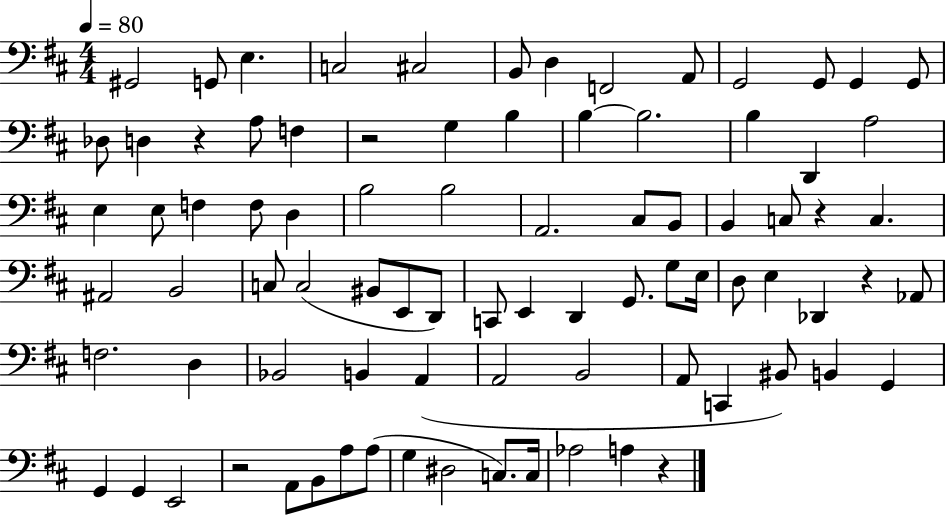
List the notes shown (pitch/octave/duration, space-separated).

G#2/h G2/e E3/q. C3/h C#3/h B2/e D3/q F2/h A2/e G2/h G2/e G2/q G2/e Db3/e D3/q R/q A3/e F3/q R/h G3/q B3/q B3/q B3/h. B3/q D2/q A3/h E3/q E3/e F3/q F3/e D3/q B3/h B3/h A2/h. C#3/e B2/e B2/q C3/e R/q C3/q. A#2/h B2/h C3/e C3/h B#2/e E2/e D2/e C2/e E2/q D2/q G2/e. G3/e E3/s D3/e E3/q Db2/q R/q Ab2/e F3/h. D3/q Bb2/h B2/q A2/q A2/h B2/h A2/e C2/q B#2/e B2/q G2/q G2/q G2/q E2/h R/h A2/e B2/e A3/e A3/e G3/q D#3/h C3/e. C3/s Ab3/h A3/q R/q